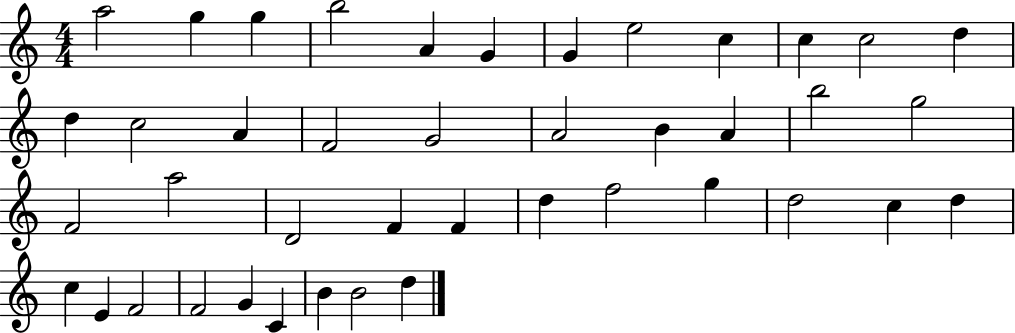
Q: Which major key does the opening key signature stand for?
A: C major